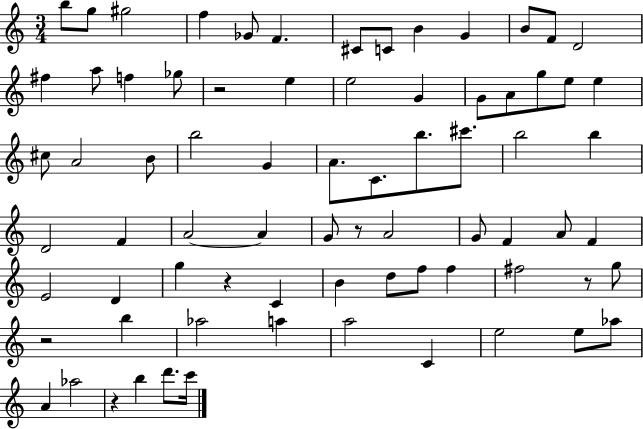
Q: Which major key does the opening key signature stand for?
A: C major